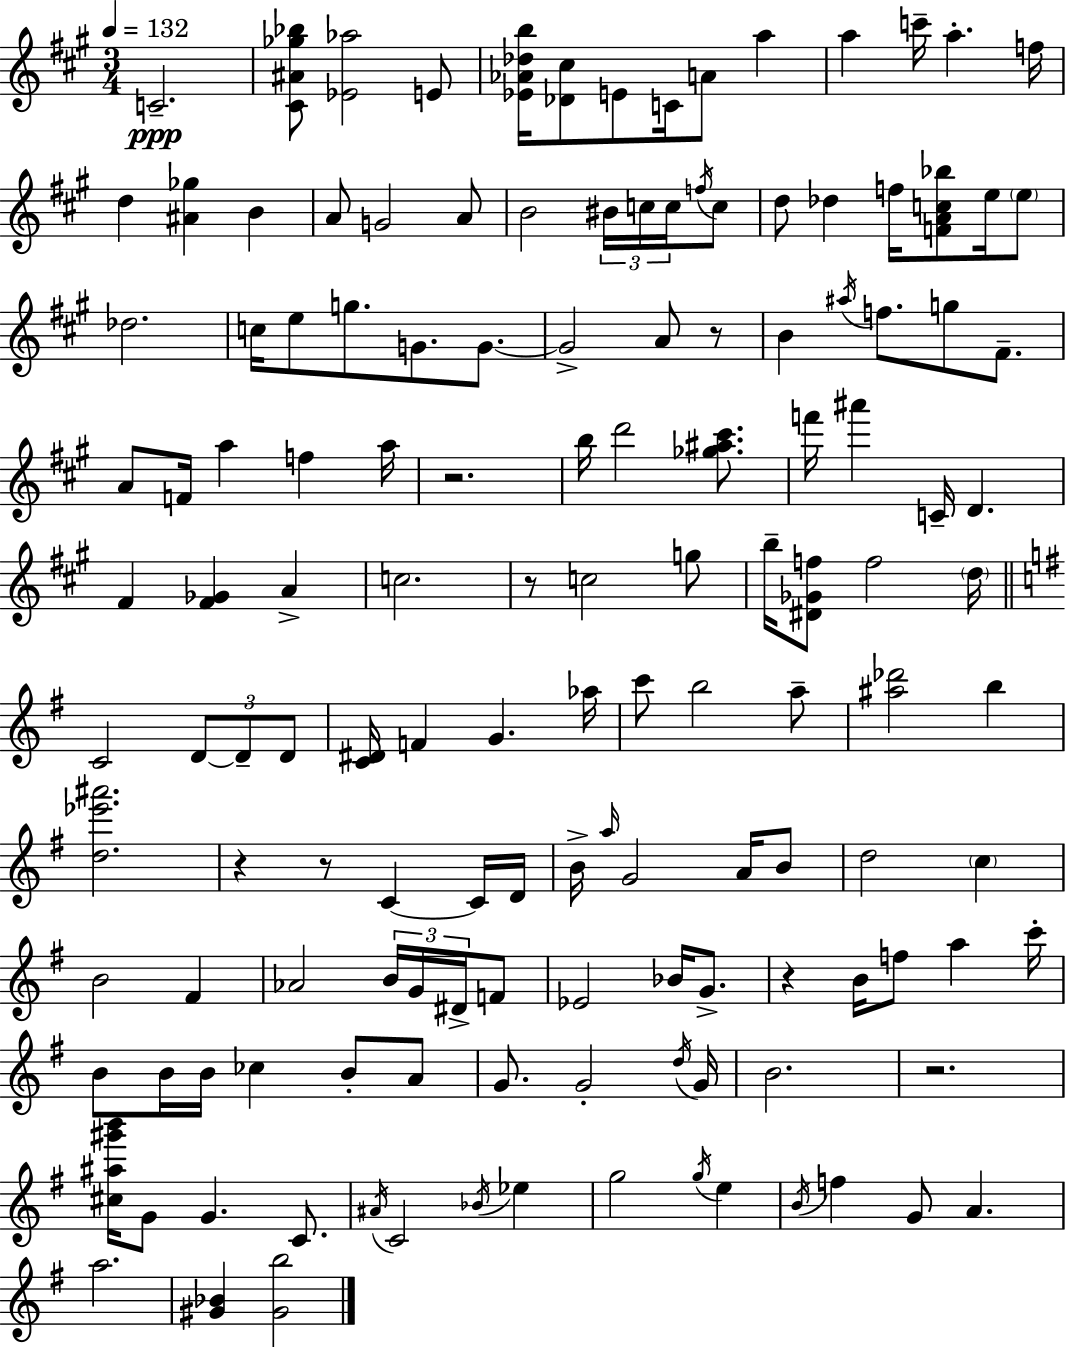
{
  \clef treble
  \numericTimeSignature
  \time 3/4
  \key a \major
  \tempo 4 = 132
  c'2.--\ppp | <cis' ais' ges'' bes''>8 <ees' aes''>2 e'8 | <ees' aes' des'' b''>16 <des' cis''>8 e'8 c'16 a'8 a''4 | a''4 c'''16-- a''4.-. f''16 | \break d''4 <ais' ges''>4 b'4 | a'8 g'2 a'8 | b'2 \tuplet 3/2 { bis'16 c''16 c''16 } \acciaccatura { f''16 } c''8 | d''8 des''4 f''16 <f' a' c'' bes''>8 e''16 \parenthesize e''8 | \break des''2. | c''16 e''8 g''8. g'8. g'8.~ | g'2-> a'8 r8 | b'4 \acciaccatura { ais''16 } f''8. g''8 fis'8.-- | \break a'8 f'16 a''4 f''4 a''16 | r2. | b''16 d'''2 <ges'' ais'' cis'''>8. | f'''16 ais'''4 c'16-- d'4. | \break fis'4 <fis' ges'>4 a'4-> | c''2. | r8 c''2 g''8 | b''16-- <dis' ges' f''>8 f''2 \parenthesize d''16 | \break \bar "||" \break \key g \major c'2 \tuplet 3/2 { d'8~ d'8-- d'8 } | <c' dis'>16 f'4 g'4. aes''16 | c'''8 b''2 a''8-- | <ais'' des'''>2 b''4 | \break <d'' ees''' ais'''>2. | r4 r8 c'4~ c'16 d'16 | b'16-> \grace { a''16 } g'2 a'16 b'8 | d''2 \parenthesize c''4 | \break b'2 fis'4 | aes'2 \tuplet 3/2 { b'16 g'16 dis'16-> } f'8 | ees'2 bes'16 g'8.-> | r4 b'16 f''8 a''4 c'''16-. | \break b'8 b'16 b'16 ces''4 b'8-. a'8 | g'8. g'2-. \acciaccatura { d''16 } g'16 | b'2. | r2. | \break <cis'' ais'' gis''' b'''>16 g'8 g'4. c'8. | \acciaccatura { ais'16 } c'2 \acciaccatura { bes'16 } ees''4 | g''2 \acciaccatura { g''16 } e''4 | \acciaccatura { b'16 } f''4 g'8 a'4. | \break a''2. | <gis' bes'>4 <gis' b''>2 | \bar "|."
}